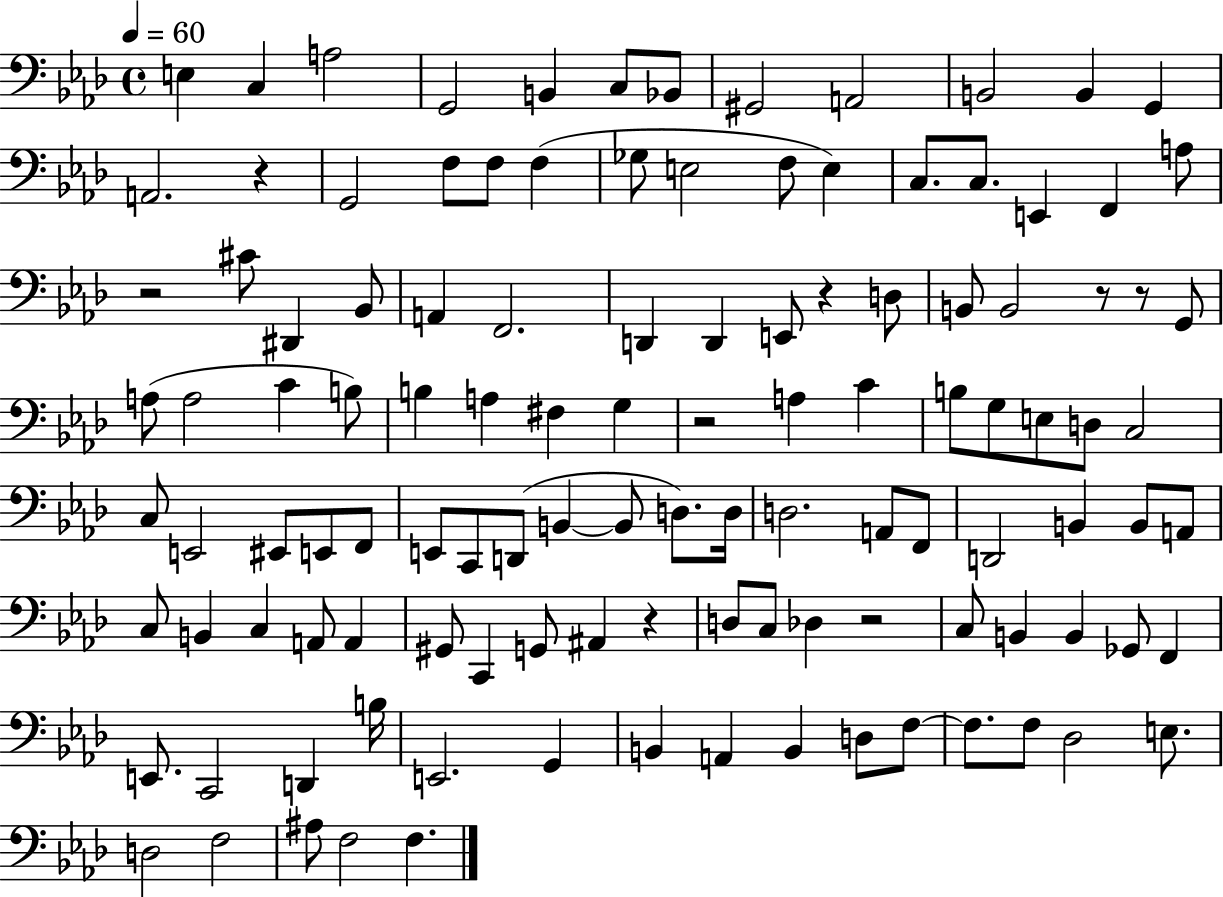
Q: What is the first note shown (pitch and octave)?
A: E3